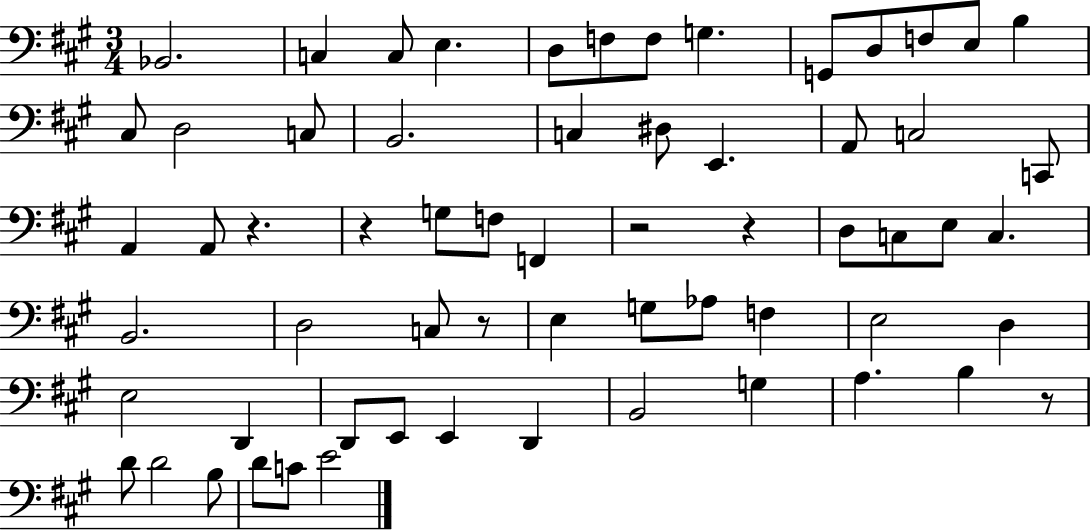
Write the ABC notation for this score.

X:1
T:
M:3/4
L:1/8
K:A clef=bass
_B,,6 | =C,2 =C, E,3 | D, =F, =F, =G,3 | =G,, D, =F, E, B,2 |
C, D,4 =C, | B,,6 | =C,2 ^D, E,,3 | A,, =C,4 =C,, |
A,,2 A,, z3 | z2 =G, =F, =F,,2 | z4 z2 | D, =C, E, =C,3 |
B,,6 | D,4 =C, z | E,2 =G, _A, =F,2 | E,4 D,2 |
E,4 D,,2 | D,, E,, E,,2 D,,2 | B,,4 =G,2 | A,3 B,2 z |
D D4 B, | D =C E4 |]